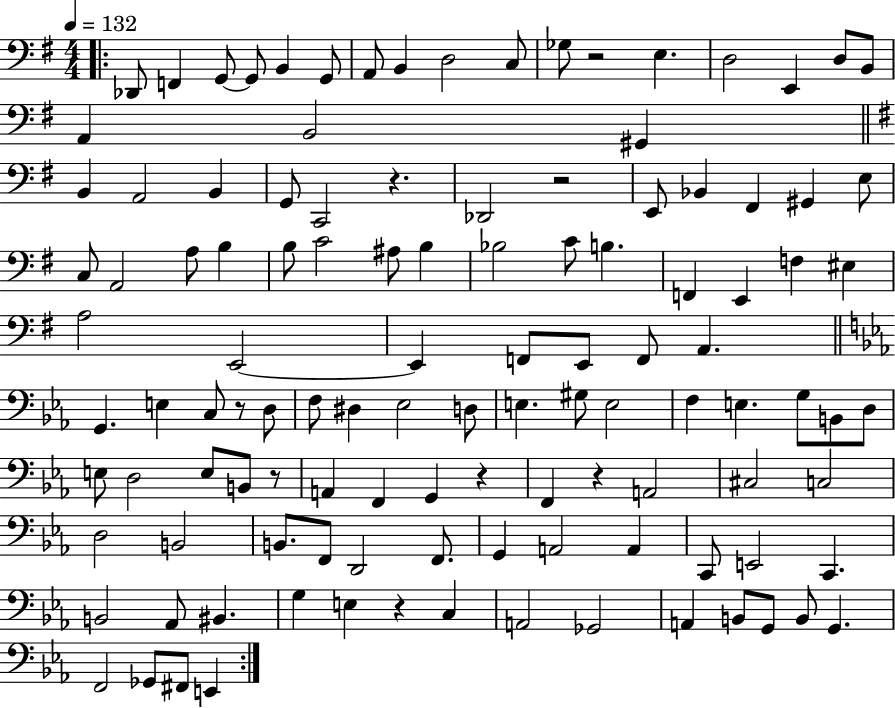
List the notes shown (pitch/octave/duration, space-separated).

Db2/e F2/q G2/e G2/e B2/q G2/e A2/e B2/q D3/h C3/e Gb3/e R/h E3/q. D3/h E2/q D3/e B2/e A2/q B2/h G#2/q B2/q A2/h B2/q G2/e C2/h R/q. Db2/h R/h E2/e Bb2/q F#2/q G#2/q E3/e C3/e A2/h A3/e B3/q B3/e C4/h A#3/e B3/q Bb3/h C4/e B3/q. F2/q E2/q F3/q E#3/q A3/h E2/h E2/q F2/e E2/e F2/e A2/q. G2/q. E3/q C3/e R/e D3/e F3/e D#3/q Eb3/h D3/e E3/q. G#3/e E3/h F3/q E3/q. G3/e B2/e D3/e E3/e D3/h E3/e B2/e R/e A2/q F2/q G2/q R/q F2/q R/q A2/h C#3/h C3/h D3/h B2/h B2/e. F2/e D2/h F2/e. G2/q A2/h A2/q C2/e E2/h C2/q. B2/h Ab2/e B#2/q. G3/q E3/q R/q C3/q A2/h Gb2/h A2/q B2/e G2/e B2/e G2/q. F2/h Gb2/e F#2/e E2/q